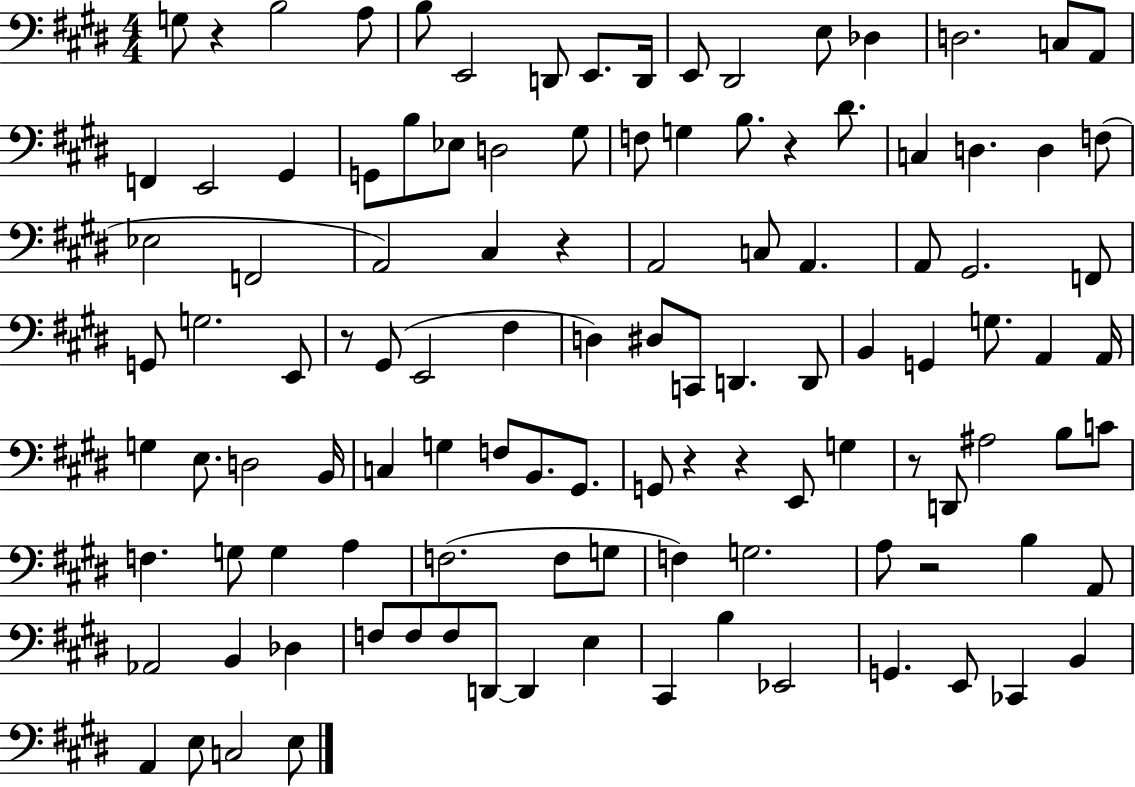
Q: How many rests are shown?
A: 8